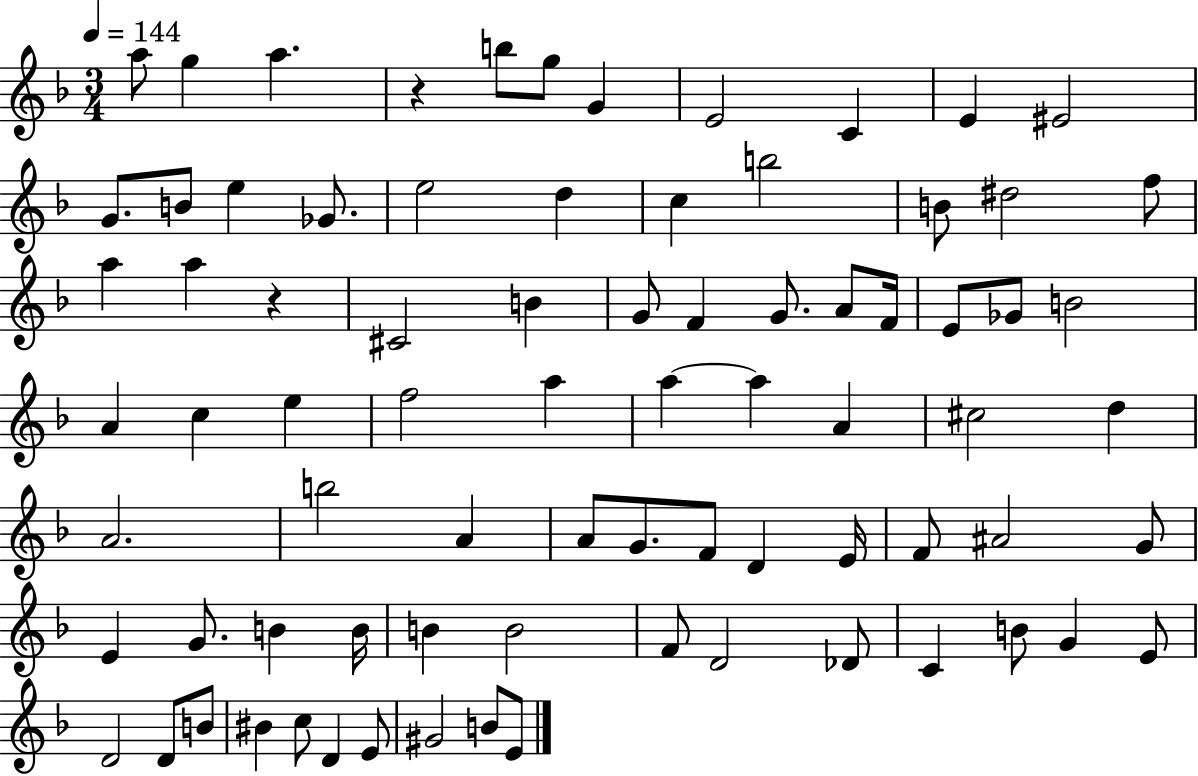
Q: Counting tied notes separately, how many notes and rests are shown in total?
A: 79